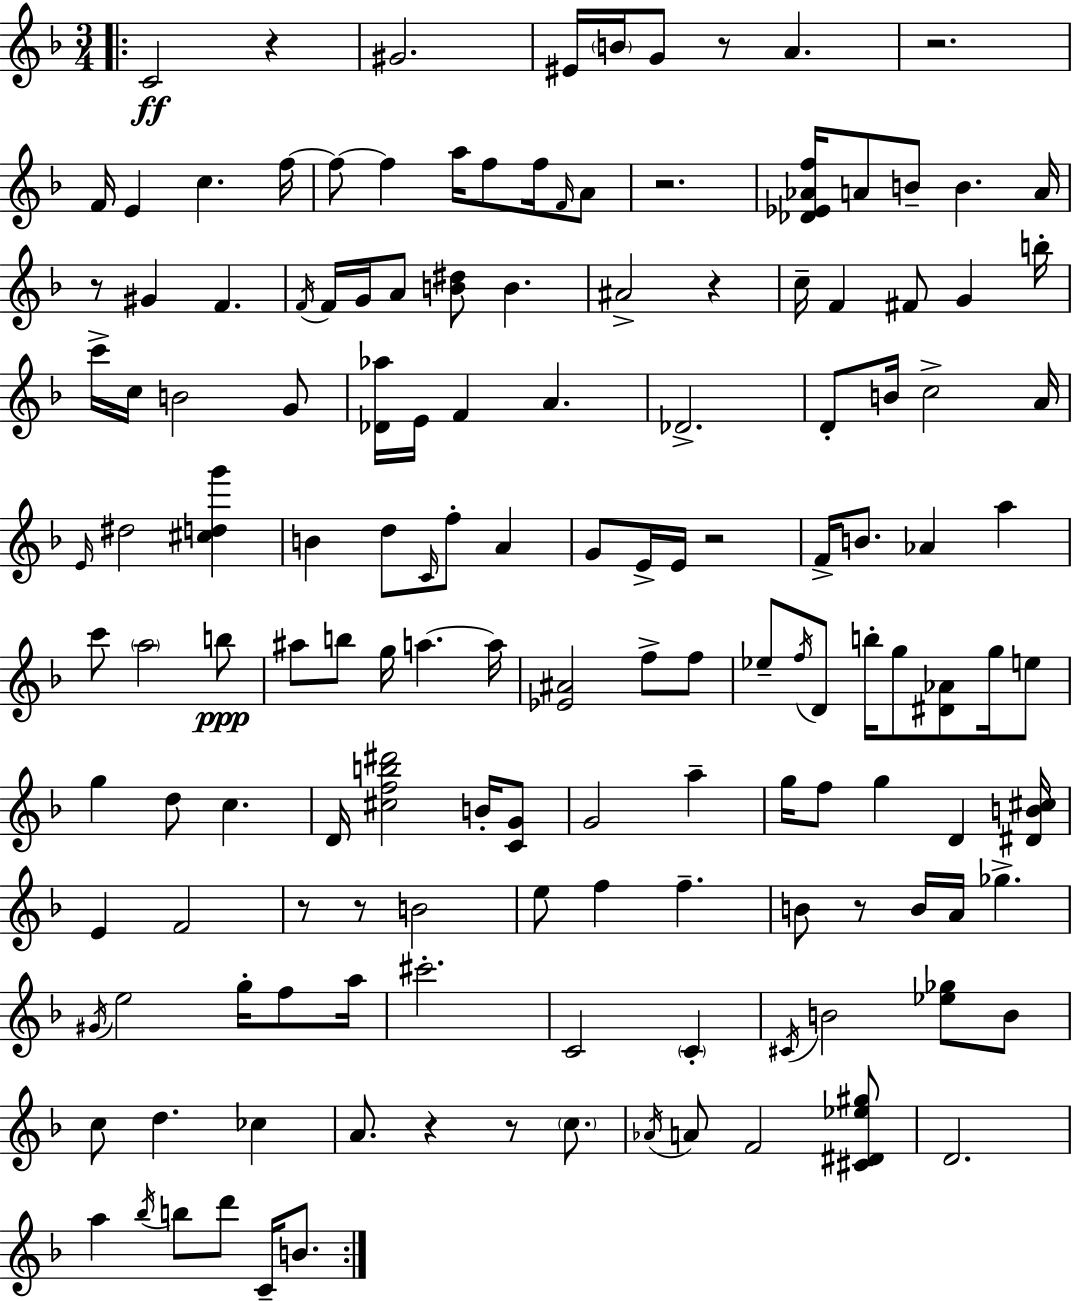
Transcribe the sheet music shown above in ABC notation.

X:1
T:
M:3/4
L:1/8
K:F
|: !ff!C4 z2 | ^G6 | ^E/2 =B/2 G z A3 | z6 |
F/2 E2 c3 f/2- | f- f2 a/2 f f/2 {F/2} A | z6 | [_D_E_Af]/2 =A !tenuto!=B =B3 =A/2 |
z ^G2 F3 | {/F/2} F/2 G/2 A [=B^d] =B3 | !accent!^A4 z2 | !tenuto!c/2 F2 ^F G2 .=b/2 |
!accent!c'/2 c/2 =B4 G | [_D_a]/2 E/2 F2 =A3 | !accent!_D6 | .D =B/2 !accent!c4 A/2 |
{E/2} ^d4 [^c=dg']2 | =B2 d {C/2} .f A2 | G !accent!E/2 E/2 z4 | !accent!F/2 =B3/2 _A2 =a2 |
c' a4 !ppp!=b | ^a =b g/2 =a3- =a/2 | [_E^A]4 !accent!f f | !tenuto!_e {/f/2} D .=b/2 g [^D_A] g/2 =e |
g2 d c3 | D/2 [^cf=b^d']4 .=B/2 [=CG] | G4 !tenuto!a2 | g/2 f g2 D2 [^D=B^c]/2 |
E2 F4 | z z =B4 | e f2 !tenuto!f3 | =B z =B/2 A/2 !accent!_g3 |
{/^G/2} e4 .=g/2 f a/2 | .^c'6 | C4 .C2 | {/^C/2} =B4 [_e_g] =B |
c d3 _c2 | A3/2 z2 z c3/2 | {/_A/2} =A F4 [^C^D_e^g] | D6 |
a2 {/b/2} =b d' !tenuto!C/2 =B3/2 :|